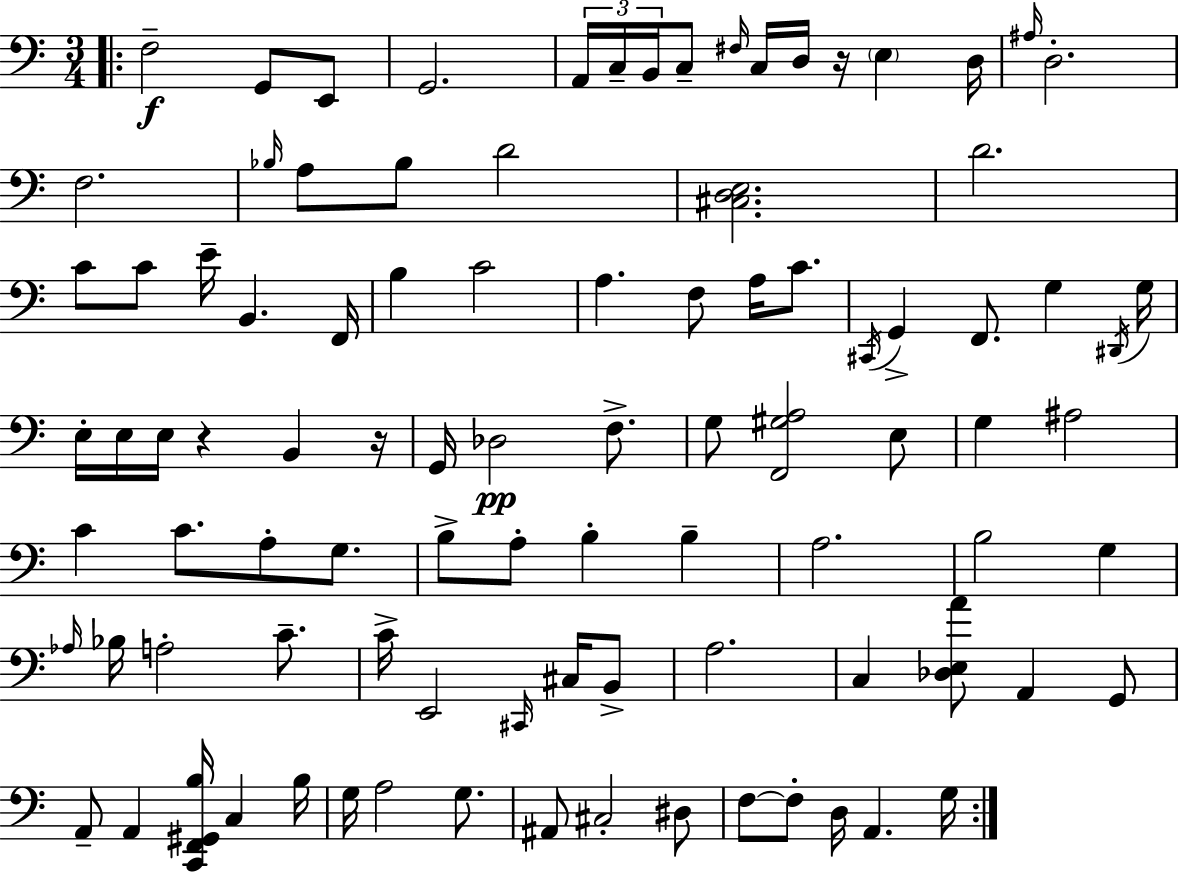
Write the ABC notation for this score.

X:1
T:
M:3/4
L:1/8
K:Am clef=bass
|: !f!!tenuto!F,4 G,, E,, | G,,6 | (3A,,/2 !tenuto!C,/2 B,,/2 !tenuto!C, {^F,/2} C,/2 D,/2 z/2 E,2 D,/2 | {^A,/2} .D,6 |
F,6 | {_B,/2} A, _B, D4 | [^C,D,E,]6 | D6 |
C C !tenuto!E/2 B,,3 F,,/2 | B,2 C4 | A,3 F, A,/2 C3/2 | {/^C,,/2} !accent!G,,2 F,,3/2 G,2 {/^D,,/2} G,/2 |
.E,/2 E,/2 E,/2 z2 B,,2 z/2 | G,,/2 !pp!_D,4 !accent!F,3/2 | G, [F,,^G,A,]4 E, | G,2 ^A,4 |
C2 C3/2 .A, G,3/2 | !accent!B, .A, .B,2 !tenuto!B,2 | A,6 | B,4 G,2 |
{_A,/2} _B,/2 .=A,4 !tenuto!C3/2 | !accent!C/2 E,,4 {^C,,/2} ^C,/2 !accent!B,, | A,6 | C,2 [_D,E,A] A,,2 G,, |
!tenuto!A,, A,,2 [C,,F,,^G,,B,]/2 C,2 B,/2 | G,/2 A,4 G,3/2 | ^A,, .^C,4 ^D, | F,- .F, D,/2 A,,3 G,/2 :|